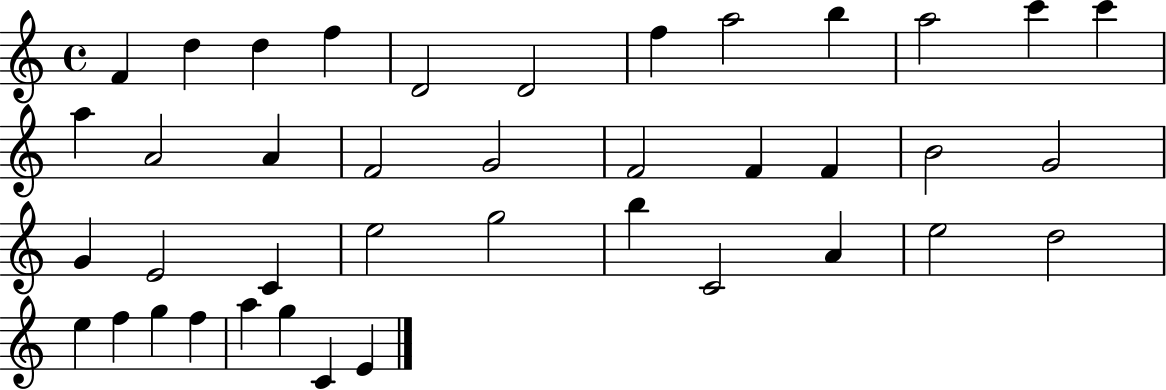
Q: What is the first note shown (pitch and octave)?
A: F4